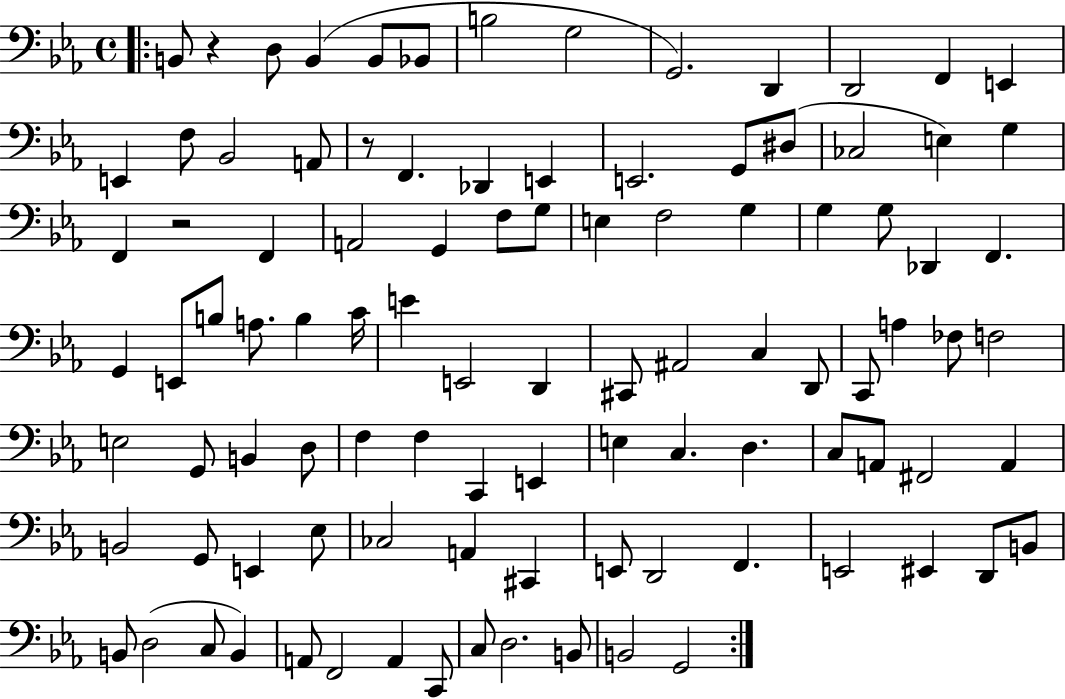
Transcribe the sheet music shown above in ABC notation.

X:1
T:
M:C
L:1/8
K:Eb clef=bass
|: =B,, z2 D, (=B,,2 =B,, _B,, | =B,4 G,4 | G,,6) D,,2 | D,,4 F,,2 =E,,2 |
=E,,2 F, B,,4 =A,, | z F,,3 _D,,2 =E,,2 | =E,,6 G,, (^D, | _C,4 =E,2) G,2 |
F,,2 z4 F,,2 | =A,,4 G,,2 F, G, | =E,2 F,4 G,2 | G,2 G, _D,,2 F,,3 |
G,,2 =E,, =B, =A,3/2 =B,2 C/2 | =E2 =E,,4 D,,2 | ^C,, ^A,,4 =C,2 D,, | C,, =A,2 _F, =F,4 |
=E,4 G,, =B,,2 D, | F,2 F,2 C,,2 =E,,2 | =E,2 C,3 D,3 | C, =A,, ^F,,4 =A,,2 |
=B,,4 G,, =E,,2 _E, | _C,4 =A,,2 ^C,,2 | =E,, D,,4 F,,3 | =E,,4 ^E,,2 D,, =B,, |
=B,, (D,4 C, =B,,2) | =A,, F,,4 =A,,2 C,, | C, D,6 =B,, | =B,,4 G,,4 :|